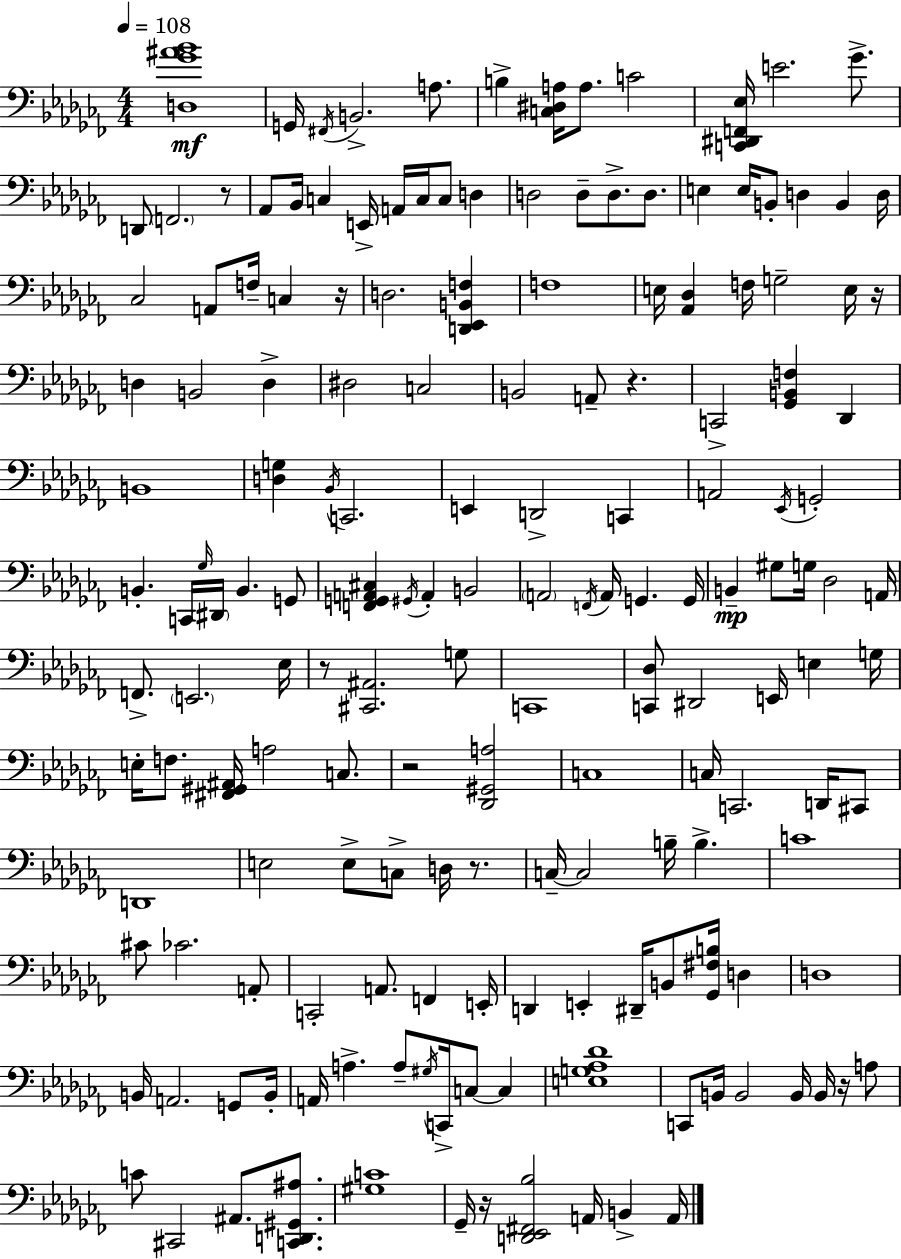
X:1
T:
M:4/4
L:1/8
Q:1/4=108
K:Abm clef=bass
!mf![=D,G^AB]8 | =G,,/2 {/^F,,/2} !accent!=B,,6 =A,3/2 | !accent!=B,2 [=C,^D,=A,]/2 =A,3/2 =C4 | [=C,,^D,,=F,,E,]/2 =E6 !accent!G3/2 |
=D,, =F,,6 z | A,, B,,/2 =C,2 !accent!=E,,/2 =A,,/2 =C,/2 =C, =D,2 | =D,4 !tenuto!=D, !accent!=D,3/2 =D,3/2 | =E,2 =E,/2 .=B,, =D,2 =B,,2 =D,/2 |
C,4 =A,, !tenuto!=F,/2 =C,2 z/2 | =D,6 [=D,,E,,=B,,=F,]2 | =F,8 | =E,/2 [A,,D,]2 =F,/2 !tenuto!=G,4 =E,/2 z/2 |
=D,2 =B,,4 !accent!=D,2 | ^D,4 =C,4 | =B,,4 !tenuto!=A,, z3 | !accent!=C,,4 [G,,=B,,=F,]2 D,,2 |
=B,,8 | [=D,=G,]2 {/B,,/2} =C,,6 | =E,,2 !accent!=D,,4 =C,,2 | =A,,4 {/E,,/2} .=G,,4 |
.=B,,3 =C,,/2 {G,/2} ^D,,/2 =B,,3 =G,, | [=F,,=G,,=A,,^C,]2 {/^G,,/2} .=A,,2 =B,,4 | =A,,4 {/=F,,/2} =A,,/2 =G,,3 =G,,/2 | !mp!!tenuto!=B,,2 ^G, =G,/2 D,4 =A,,/2 |
!accent!=F,,3/2 =E,,6 _E,/2 | z [^C,,^A,,]6 =G, | =C,,8 | [=C,,D,] ^D,,4 =E,,/2 =E,2 =G,/2 |
.=E,/2 =F,3/2 [^F,,^G,,^A,,]/2 =A,4 =C,3/2 | z4 [D,,^G,,=A,]4 | =C,8 | =C,/2 =C,,6 =D,,/2 ^C,, |
=D,,8 | =E,4 !accent!=E, !accent!=C, =D,/2 z3/2 | !tenuto!=C,/2- =C,4 !tenuto!=B,/2 !accent!=B,3 | =C8 |
^C _C6 .=A,, | .=C,,4 =A,,3/2 =F,,2 .=E,,/2 | =D,,2 .=E,,2 !tenuto!^D,,/2 =B,, [G,,^F,=B,]/2 =D,2 | =D,8 |
=B,,/2 =A,,6 =G,, .=B,,/2 | =A,,/2 !accent!=A,3 !tenuto!=A, {/^G,/2} !accent!=C,,/2 =C,- =C,2 | [=E,=G,A,D]8 | =C,, =B,,/2 =B,,4 =B,,/2 =B,,/2 z/2 =A, |
=C ^C,,4 ^A,,3/2 [=C,,=D,,^G,,^A,]3/2 | [^G,=C]8 | !tenuto!G,,/2 z/2 [=D,,E,,^F,,B,]4 =A,,/2 !accent!=B,,2 =A,,/2 |]